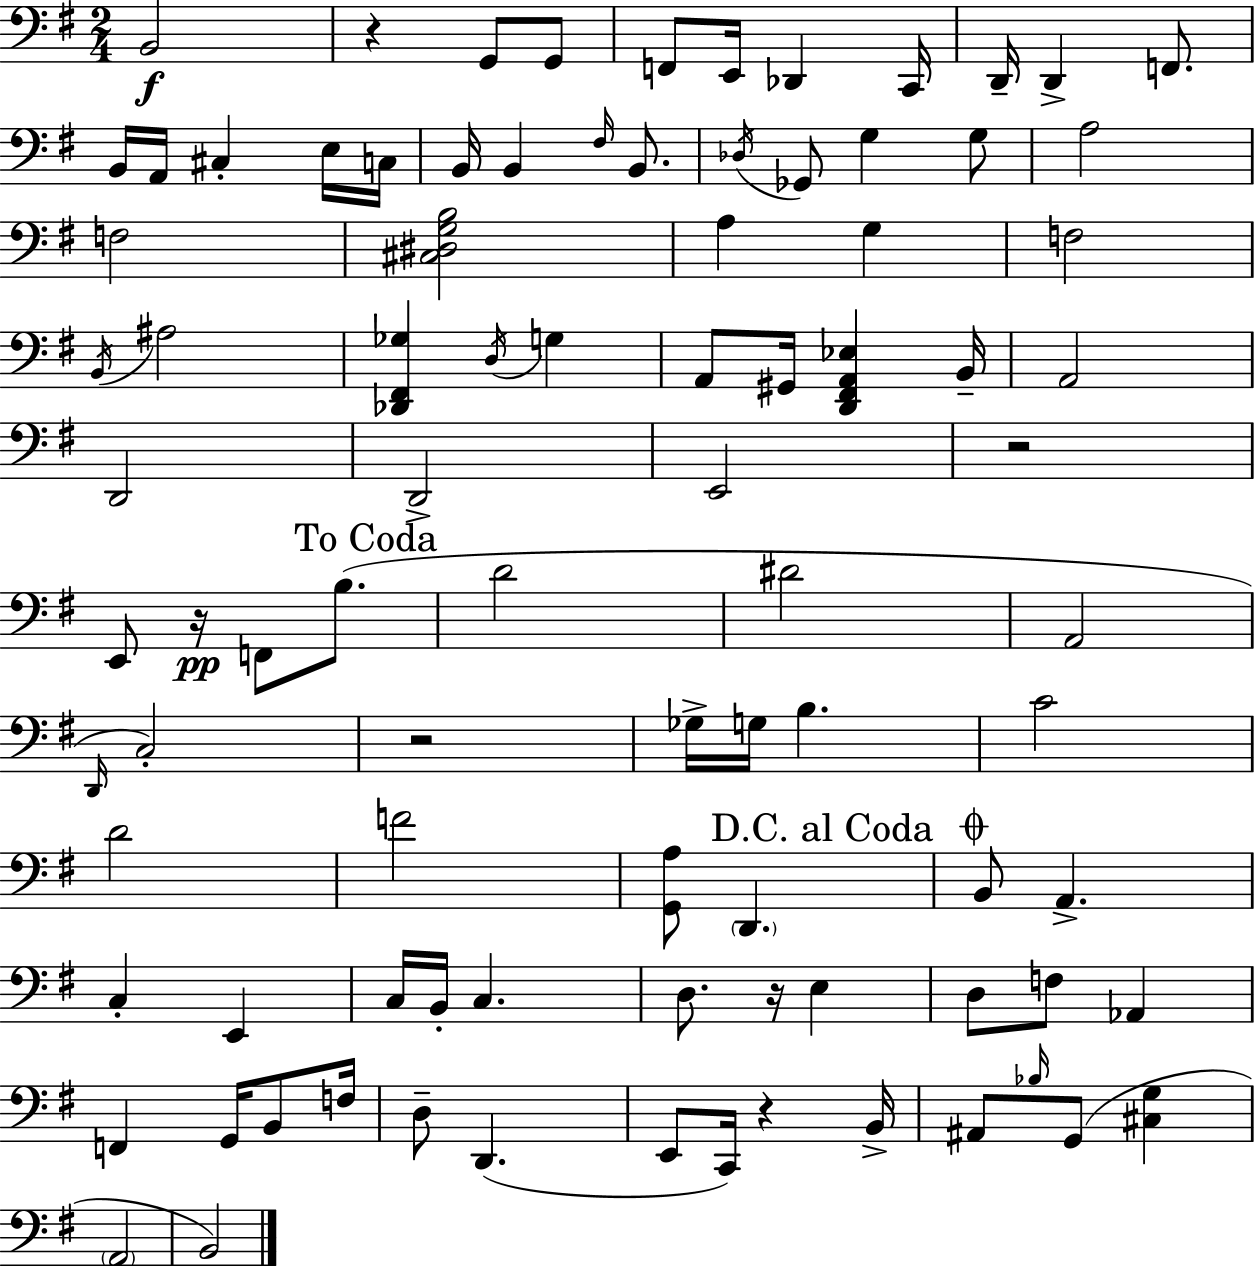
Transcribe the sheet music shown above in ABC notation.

X:1
T:
M:2/4
L:1/8
K:Em clef=bass
!f!B,,4 | z2 G,, G,, | =F,, E,,/2 _D,,2 C,,/2 | !tenuto!D,,/2 !accent!D,,2 =F,,3/2 |
B,,/2 A,,/2 .^C,2 E,/2 =C,/2 | B,,/2 B,,2 {F,/2} B,,3/2 | {/_D,/2} _G,, =G,2 =G, | A,4 |
=F,4 | [^C,^D,G,B,]4 | A,2 G,2 | =F,4 |
{/B,,/2} ^A,4 | [_D,,F,,_G,]2 {/=D,/2} =G,2 | A,, ^G,,/2 [D,,F,,A,,_E,]2 !tenuto!B,,/2 | A,,4 |
D,,4 | !accent!D,,4 | E,,4 | z4 |
E,, !pp!z/2 =F,, (B,3/2 "^To Coda"| D4 | ^D4 | A,,4 |
{D,,/2} .C,4) | z4 | !accent!_G,/2 =G,/2 B,3 | C4 |
D4 | =F4 | [G,,A,] D,,3 "^D.C. al Coda"| !coda!B,, !accent!A,,3 |
.C,2 E,,2 | C,/2 .B,,/2 C,3 | D,3/2 z/2 E,2 | D, =F, _A,,2 |
=F,,2 G,,/2 B,, =F,/2 | !tenuto!D, (D,,3 | E,, C,,/2) z2 !accent!B,,/2 | ^A,, {_B,/2} (G,, [^C,G,]2 |
A,,4 | B,,4) |]